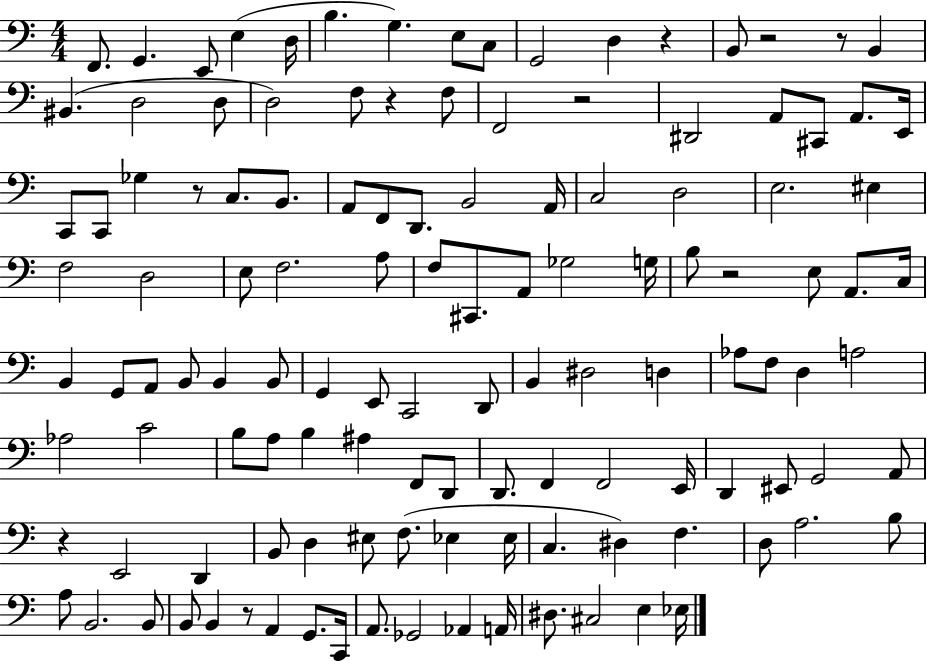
{
  \clef bass
  \numericTimeSignature
  \time 4/4
  \key c \major
  f,8. g,4. e,8 e4( d16 | b4. g4.) e8 c8 | g,2 d4 r4 | b,8 r2 r8 b,4 | \break bis,4.( d2 d8 | d2) f8 r4 f8 | f,2 r2 | dis,2 a,8 cis,8 a,8. e,16 | \break c,8 c,8 ges4 r8 c8. b,8. | a,8 f,8 d,8. b,2 a,16 | c2 d2 | e2. eis4 | \break f2 d2 | e8 f2. a8 | f8 cis,8. a,8 ges2 g16 | b8 r2 e8 a,8. c16 | \break b,4 g,8 a,8 b,8 b,4 b,8 | g,4 e,8 c,2 d,8 | b,4 dis2 d4 | aes8 f8 d4 a2 | \break aes2 c'2 | b8 a8 b4 ais4 f,8 d,8 | d,8. f,4 f,2 e,16 | d,4 eis,8 g,2 a,8 | \break r4 e,2 d,4 | b,8 d4 eis8 f8.( ees4 ees16 | c4. dis4) f4. | d8 a2. b8 | \break a8 b,2. b,8 | b,8 b,4 r8 a,4 g,8. c,16 | a,8. ges,2 aes,4 a,16 | dis8. cis2 e4 ees16 | \break \bar "|."
}